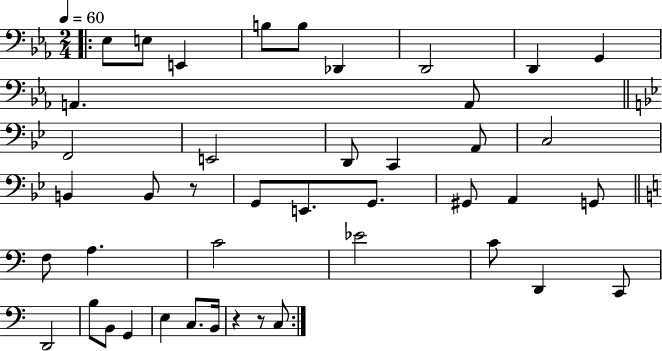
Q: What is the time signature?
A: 2/4